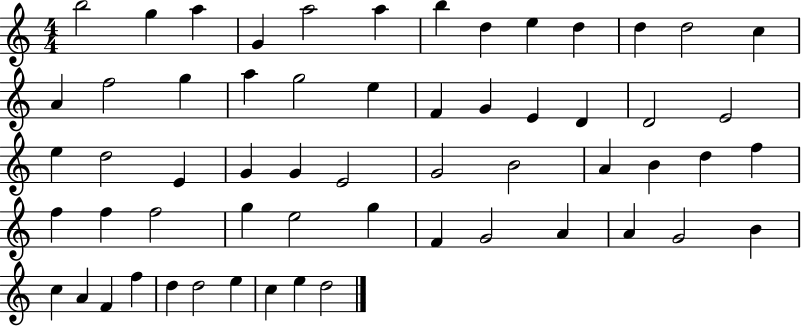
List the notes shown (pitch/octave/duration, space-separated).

B5/h G5/q A5/q G4/q A5/h A5/q B5/q D5/q E5/q D5/q D5/q D5/h C5/q A4/q F5/h G5/q A5/q G5/h E5/q F4/q G4/q E4/q D4/q D4/h E4/h E5/q D5/h E4/q G4/q G4/q E4/h G4/h B4/h A4/q B4/q D5/q F5/q F5/q F5/q F5/h G5/q E5/h G5/q F4/q G4/h A4/q A4/q G4/h B4/q C5/q A4/q F4/q F5/q D5/q D5/h E5/q C5/q E5/q D5/h